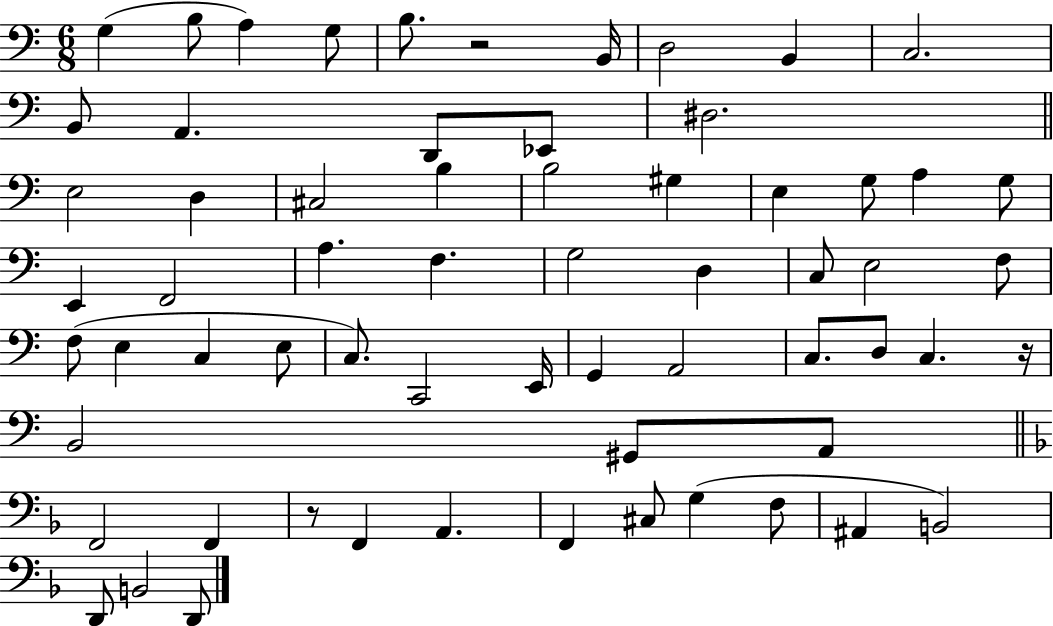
{
  \clef bass
  \numericTimeSignature
  \time 6/8
  \key c \major
  g4( b8 a4) g8 | b8. r2 b,16 | d2 b,4 | c2. | \break b,8 a,4. d,8 ees,8 | dis2. | \bar "||" \break \key a \minor e2 d4 | cis2 b4 | b2 gis4 | e4 g8 a4 g8 | \break e,4 f,2 | a4. f4. | g2 d4 | c8 e2 f8 | \break f8( e4 c4 e8 | c8.) c,2 e,16 | g,4 a,2 | c8. d8 c4. r16 | \break b,2 gis,8 a,8 | \bar "||" \break \key f \major f,2 f,4 | r8 f,4 a,4. | f,4 cis8 g4( f8 | ais,4 b,2) | \break d,8 b,2 d,8 | \bar "|."
}